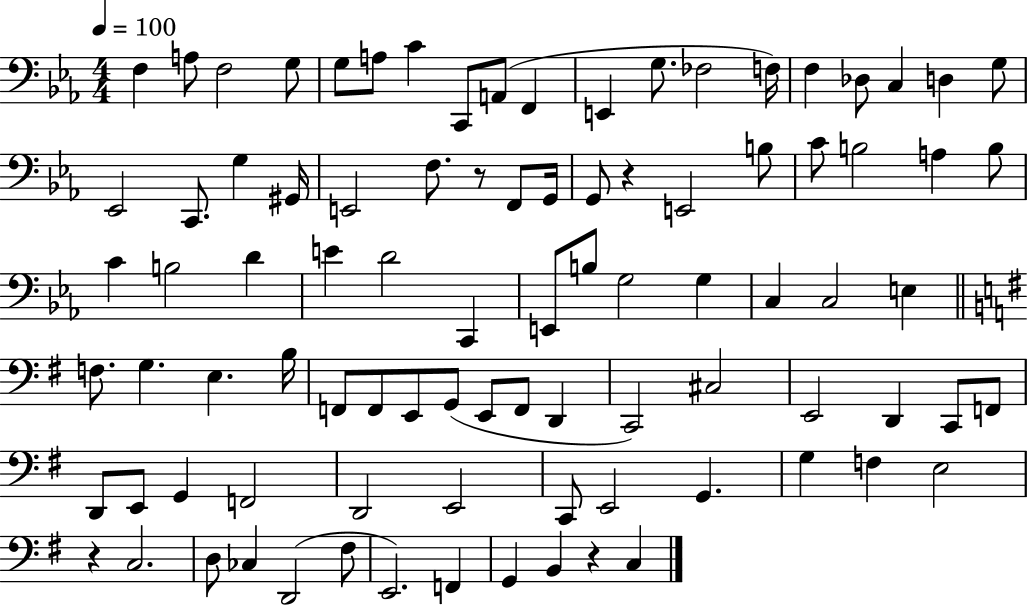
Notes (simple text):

F3/q A3/e F3/h G3/e G3/e A3/e C4/q C2/e A2/e F2/q E2/q G3/e. Fb3/h F3/s F3/q Db3/e C3/q D3/q G3/e Eb2/h C2/e. G3/q G#2/s E2/h F3/e. R/e F2/e G2/s G2/e R/q E2/h B3/e C4/e B3/h A3/q B3/e C4/q B3/h D4/q E4/q D4/h C2/q E2/e B3/e G3/h G3/q C3/q C3/h E3/q F3/e. G3/q. E3/q. B3/s F2/e F2/e E2/e G2/e E2/e F2/e D2/q C2/h C#3/h E2/h D2/q C2/e F2/e D2/e E2/e G2/q F2/h D2/h E2/h C2/e E2/h G2/q. G3/q F3/q E3/h R/q C3/h. D3/e Cb3/q D2/h F#3/e E2/h. F2/q G2/q B2/q R/q C3/q